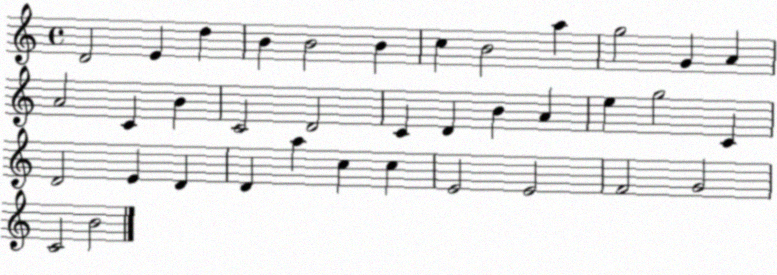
X:1
T:
M:C
L:1/8
K:C
D4 E2 d2 | B2 B4 B2 | c2 B4 a2 | g4 G2 A2 |
A4 C2 B2 | C4 D4 | C2 D2 B2 A2 | e2 g4 C2 |
D4 E2 D2 | D2 a2 c2 c2 | E4 E4 | F4 G4 |
C4 B4 |]